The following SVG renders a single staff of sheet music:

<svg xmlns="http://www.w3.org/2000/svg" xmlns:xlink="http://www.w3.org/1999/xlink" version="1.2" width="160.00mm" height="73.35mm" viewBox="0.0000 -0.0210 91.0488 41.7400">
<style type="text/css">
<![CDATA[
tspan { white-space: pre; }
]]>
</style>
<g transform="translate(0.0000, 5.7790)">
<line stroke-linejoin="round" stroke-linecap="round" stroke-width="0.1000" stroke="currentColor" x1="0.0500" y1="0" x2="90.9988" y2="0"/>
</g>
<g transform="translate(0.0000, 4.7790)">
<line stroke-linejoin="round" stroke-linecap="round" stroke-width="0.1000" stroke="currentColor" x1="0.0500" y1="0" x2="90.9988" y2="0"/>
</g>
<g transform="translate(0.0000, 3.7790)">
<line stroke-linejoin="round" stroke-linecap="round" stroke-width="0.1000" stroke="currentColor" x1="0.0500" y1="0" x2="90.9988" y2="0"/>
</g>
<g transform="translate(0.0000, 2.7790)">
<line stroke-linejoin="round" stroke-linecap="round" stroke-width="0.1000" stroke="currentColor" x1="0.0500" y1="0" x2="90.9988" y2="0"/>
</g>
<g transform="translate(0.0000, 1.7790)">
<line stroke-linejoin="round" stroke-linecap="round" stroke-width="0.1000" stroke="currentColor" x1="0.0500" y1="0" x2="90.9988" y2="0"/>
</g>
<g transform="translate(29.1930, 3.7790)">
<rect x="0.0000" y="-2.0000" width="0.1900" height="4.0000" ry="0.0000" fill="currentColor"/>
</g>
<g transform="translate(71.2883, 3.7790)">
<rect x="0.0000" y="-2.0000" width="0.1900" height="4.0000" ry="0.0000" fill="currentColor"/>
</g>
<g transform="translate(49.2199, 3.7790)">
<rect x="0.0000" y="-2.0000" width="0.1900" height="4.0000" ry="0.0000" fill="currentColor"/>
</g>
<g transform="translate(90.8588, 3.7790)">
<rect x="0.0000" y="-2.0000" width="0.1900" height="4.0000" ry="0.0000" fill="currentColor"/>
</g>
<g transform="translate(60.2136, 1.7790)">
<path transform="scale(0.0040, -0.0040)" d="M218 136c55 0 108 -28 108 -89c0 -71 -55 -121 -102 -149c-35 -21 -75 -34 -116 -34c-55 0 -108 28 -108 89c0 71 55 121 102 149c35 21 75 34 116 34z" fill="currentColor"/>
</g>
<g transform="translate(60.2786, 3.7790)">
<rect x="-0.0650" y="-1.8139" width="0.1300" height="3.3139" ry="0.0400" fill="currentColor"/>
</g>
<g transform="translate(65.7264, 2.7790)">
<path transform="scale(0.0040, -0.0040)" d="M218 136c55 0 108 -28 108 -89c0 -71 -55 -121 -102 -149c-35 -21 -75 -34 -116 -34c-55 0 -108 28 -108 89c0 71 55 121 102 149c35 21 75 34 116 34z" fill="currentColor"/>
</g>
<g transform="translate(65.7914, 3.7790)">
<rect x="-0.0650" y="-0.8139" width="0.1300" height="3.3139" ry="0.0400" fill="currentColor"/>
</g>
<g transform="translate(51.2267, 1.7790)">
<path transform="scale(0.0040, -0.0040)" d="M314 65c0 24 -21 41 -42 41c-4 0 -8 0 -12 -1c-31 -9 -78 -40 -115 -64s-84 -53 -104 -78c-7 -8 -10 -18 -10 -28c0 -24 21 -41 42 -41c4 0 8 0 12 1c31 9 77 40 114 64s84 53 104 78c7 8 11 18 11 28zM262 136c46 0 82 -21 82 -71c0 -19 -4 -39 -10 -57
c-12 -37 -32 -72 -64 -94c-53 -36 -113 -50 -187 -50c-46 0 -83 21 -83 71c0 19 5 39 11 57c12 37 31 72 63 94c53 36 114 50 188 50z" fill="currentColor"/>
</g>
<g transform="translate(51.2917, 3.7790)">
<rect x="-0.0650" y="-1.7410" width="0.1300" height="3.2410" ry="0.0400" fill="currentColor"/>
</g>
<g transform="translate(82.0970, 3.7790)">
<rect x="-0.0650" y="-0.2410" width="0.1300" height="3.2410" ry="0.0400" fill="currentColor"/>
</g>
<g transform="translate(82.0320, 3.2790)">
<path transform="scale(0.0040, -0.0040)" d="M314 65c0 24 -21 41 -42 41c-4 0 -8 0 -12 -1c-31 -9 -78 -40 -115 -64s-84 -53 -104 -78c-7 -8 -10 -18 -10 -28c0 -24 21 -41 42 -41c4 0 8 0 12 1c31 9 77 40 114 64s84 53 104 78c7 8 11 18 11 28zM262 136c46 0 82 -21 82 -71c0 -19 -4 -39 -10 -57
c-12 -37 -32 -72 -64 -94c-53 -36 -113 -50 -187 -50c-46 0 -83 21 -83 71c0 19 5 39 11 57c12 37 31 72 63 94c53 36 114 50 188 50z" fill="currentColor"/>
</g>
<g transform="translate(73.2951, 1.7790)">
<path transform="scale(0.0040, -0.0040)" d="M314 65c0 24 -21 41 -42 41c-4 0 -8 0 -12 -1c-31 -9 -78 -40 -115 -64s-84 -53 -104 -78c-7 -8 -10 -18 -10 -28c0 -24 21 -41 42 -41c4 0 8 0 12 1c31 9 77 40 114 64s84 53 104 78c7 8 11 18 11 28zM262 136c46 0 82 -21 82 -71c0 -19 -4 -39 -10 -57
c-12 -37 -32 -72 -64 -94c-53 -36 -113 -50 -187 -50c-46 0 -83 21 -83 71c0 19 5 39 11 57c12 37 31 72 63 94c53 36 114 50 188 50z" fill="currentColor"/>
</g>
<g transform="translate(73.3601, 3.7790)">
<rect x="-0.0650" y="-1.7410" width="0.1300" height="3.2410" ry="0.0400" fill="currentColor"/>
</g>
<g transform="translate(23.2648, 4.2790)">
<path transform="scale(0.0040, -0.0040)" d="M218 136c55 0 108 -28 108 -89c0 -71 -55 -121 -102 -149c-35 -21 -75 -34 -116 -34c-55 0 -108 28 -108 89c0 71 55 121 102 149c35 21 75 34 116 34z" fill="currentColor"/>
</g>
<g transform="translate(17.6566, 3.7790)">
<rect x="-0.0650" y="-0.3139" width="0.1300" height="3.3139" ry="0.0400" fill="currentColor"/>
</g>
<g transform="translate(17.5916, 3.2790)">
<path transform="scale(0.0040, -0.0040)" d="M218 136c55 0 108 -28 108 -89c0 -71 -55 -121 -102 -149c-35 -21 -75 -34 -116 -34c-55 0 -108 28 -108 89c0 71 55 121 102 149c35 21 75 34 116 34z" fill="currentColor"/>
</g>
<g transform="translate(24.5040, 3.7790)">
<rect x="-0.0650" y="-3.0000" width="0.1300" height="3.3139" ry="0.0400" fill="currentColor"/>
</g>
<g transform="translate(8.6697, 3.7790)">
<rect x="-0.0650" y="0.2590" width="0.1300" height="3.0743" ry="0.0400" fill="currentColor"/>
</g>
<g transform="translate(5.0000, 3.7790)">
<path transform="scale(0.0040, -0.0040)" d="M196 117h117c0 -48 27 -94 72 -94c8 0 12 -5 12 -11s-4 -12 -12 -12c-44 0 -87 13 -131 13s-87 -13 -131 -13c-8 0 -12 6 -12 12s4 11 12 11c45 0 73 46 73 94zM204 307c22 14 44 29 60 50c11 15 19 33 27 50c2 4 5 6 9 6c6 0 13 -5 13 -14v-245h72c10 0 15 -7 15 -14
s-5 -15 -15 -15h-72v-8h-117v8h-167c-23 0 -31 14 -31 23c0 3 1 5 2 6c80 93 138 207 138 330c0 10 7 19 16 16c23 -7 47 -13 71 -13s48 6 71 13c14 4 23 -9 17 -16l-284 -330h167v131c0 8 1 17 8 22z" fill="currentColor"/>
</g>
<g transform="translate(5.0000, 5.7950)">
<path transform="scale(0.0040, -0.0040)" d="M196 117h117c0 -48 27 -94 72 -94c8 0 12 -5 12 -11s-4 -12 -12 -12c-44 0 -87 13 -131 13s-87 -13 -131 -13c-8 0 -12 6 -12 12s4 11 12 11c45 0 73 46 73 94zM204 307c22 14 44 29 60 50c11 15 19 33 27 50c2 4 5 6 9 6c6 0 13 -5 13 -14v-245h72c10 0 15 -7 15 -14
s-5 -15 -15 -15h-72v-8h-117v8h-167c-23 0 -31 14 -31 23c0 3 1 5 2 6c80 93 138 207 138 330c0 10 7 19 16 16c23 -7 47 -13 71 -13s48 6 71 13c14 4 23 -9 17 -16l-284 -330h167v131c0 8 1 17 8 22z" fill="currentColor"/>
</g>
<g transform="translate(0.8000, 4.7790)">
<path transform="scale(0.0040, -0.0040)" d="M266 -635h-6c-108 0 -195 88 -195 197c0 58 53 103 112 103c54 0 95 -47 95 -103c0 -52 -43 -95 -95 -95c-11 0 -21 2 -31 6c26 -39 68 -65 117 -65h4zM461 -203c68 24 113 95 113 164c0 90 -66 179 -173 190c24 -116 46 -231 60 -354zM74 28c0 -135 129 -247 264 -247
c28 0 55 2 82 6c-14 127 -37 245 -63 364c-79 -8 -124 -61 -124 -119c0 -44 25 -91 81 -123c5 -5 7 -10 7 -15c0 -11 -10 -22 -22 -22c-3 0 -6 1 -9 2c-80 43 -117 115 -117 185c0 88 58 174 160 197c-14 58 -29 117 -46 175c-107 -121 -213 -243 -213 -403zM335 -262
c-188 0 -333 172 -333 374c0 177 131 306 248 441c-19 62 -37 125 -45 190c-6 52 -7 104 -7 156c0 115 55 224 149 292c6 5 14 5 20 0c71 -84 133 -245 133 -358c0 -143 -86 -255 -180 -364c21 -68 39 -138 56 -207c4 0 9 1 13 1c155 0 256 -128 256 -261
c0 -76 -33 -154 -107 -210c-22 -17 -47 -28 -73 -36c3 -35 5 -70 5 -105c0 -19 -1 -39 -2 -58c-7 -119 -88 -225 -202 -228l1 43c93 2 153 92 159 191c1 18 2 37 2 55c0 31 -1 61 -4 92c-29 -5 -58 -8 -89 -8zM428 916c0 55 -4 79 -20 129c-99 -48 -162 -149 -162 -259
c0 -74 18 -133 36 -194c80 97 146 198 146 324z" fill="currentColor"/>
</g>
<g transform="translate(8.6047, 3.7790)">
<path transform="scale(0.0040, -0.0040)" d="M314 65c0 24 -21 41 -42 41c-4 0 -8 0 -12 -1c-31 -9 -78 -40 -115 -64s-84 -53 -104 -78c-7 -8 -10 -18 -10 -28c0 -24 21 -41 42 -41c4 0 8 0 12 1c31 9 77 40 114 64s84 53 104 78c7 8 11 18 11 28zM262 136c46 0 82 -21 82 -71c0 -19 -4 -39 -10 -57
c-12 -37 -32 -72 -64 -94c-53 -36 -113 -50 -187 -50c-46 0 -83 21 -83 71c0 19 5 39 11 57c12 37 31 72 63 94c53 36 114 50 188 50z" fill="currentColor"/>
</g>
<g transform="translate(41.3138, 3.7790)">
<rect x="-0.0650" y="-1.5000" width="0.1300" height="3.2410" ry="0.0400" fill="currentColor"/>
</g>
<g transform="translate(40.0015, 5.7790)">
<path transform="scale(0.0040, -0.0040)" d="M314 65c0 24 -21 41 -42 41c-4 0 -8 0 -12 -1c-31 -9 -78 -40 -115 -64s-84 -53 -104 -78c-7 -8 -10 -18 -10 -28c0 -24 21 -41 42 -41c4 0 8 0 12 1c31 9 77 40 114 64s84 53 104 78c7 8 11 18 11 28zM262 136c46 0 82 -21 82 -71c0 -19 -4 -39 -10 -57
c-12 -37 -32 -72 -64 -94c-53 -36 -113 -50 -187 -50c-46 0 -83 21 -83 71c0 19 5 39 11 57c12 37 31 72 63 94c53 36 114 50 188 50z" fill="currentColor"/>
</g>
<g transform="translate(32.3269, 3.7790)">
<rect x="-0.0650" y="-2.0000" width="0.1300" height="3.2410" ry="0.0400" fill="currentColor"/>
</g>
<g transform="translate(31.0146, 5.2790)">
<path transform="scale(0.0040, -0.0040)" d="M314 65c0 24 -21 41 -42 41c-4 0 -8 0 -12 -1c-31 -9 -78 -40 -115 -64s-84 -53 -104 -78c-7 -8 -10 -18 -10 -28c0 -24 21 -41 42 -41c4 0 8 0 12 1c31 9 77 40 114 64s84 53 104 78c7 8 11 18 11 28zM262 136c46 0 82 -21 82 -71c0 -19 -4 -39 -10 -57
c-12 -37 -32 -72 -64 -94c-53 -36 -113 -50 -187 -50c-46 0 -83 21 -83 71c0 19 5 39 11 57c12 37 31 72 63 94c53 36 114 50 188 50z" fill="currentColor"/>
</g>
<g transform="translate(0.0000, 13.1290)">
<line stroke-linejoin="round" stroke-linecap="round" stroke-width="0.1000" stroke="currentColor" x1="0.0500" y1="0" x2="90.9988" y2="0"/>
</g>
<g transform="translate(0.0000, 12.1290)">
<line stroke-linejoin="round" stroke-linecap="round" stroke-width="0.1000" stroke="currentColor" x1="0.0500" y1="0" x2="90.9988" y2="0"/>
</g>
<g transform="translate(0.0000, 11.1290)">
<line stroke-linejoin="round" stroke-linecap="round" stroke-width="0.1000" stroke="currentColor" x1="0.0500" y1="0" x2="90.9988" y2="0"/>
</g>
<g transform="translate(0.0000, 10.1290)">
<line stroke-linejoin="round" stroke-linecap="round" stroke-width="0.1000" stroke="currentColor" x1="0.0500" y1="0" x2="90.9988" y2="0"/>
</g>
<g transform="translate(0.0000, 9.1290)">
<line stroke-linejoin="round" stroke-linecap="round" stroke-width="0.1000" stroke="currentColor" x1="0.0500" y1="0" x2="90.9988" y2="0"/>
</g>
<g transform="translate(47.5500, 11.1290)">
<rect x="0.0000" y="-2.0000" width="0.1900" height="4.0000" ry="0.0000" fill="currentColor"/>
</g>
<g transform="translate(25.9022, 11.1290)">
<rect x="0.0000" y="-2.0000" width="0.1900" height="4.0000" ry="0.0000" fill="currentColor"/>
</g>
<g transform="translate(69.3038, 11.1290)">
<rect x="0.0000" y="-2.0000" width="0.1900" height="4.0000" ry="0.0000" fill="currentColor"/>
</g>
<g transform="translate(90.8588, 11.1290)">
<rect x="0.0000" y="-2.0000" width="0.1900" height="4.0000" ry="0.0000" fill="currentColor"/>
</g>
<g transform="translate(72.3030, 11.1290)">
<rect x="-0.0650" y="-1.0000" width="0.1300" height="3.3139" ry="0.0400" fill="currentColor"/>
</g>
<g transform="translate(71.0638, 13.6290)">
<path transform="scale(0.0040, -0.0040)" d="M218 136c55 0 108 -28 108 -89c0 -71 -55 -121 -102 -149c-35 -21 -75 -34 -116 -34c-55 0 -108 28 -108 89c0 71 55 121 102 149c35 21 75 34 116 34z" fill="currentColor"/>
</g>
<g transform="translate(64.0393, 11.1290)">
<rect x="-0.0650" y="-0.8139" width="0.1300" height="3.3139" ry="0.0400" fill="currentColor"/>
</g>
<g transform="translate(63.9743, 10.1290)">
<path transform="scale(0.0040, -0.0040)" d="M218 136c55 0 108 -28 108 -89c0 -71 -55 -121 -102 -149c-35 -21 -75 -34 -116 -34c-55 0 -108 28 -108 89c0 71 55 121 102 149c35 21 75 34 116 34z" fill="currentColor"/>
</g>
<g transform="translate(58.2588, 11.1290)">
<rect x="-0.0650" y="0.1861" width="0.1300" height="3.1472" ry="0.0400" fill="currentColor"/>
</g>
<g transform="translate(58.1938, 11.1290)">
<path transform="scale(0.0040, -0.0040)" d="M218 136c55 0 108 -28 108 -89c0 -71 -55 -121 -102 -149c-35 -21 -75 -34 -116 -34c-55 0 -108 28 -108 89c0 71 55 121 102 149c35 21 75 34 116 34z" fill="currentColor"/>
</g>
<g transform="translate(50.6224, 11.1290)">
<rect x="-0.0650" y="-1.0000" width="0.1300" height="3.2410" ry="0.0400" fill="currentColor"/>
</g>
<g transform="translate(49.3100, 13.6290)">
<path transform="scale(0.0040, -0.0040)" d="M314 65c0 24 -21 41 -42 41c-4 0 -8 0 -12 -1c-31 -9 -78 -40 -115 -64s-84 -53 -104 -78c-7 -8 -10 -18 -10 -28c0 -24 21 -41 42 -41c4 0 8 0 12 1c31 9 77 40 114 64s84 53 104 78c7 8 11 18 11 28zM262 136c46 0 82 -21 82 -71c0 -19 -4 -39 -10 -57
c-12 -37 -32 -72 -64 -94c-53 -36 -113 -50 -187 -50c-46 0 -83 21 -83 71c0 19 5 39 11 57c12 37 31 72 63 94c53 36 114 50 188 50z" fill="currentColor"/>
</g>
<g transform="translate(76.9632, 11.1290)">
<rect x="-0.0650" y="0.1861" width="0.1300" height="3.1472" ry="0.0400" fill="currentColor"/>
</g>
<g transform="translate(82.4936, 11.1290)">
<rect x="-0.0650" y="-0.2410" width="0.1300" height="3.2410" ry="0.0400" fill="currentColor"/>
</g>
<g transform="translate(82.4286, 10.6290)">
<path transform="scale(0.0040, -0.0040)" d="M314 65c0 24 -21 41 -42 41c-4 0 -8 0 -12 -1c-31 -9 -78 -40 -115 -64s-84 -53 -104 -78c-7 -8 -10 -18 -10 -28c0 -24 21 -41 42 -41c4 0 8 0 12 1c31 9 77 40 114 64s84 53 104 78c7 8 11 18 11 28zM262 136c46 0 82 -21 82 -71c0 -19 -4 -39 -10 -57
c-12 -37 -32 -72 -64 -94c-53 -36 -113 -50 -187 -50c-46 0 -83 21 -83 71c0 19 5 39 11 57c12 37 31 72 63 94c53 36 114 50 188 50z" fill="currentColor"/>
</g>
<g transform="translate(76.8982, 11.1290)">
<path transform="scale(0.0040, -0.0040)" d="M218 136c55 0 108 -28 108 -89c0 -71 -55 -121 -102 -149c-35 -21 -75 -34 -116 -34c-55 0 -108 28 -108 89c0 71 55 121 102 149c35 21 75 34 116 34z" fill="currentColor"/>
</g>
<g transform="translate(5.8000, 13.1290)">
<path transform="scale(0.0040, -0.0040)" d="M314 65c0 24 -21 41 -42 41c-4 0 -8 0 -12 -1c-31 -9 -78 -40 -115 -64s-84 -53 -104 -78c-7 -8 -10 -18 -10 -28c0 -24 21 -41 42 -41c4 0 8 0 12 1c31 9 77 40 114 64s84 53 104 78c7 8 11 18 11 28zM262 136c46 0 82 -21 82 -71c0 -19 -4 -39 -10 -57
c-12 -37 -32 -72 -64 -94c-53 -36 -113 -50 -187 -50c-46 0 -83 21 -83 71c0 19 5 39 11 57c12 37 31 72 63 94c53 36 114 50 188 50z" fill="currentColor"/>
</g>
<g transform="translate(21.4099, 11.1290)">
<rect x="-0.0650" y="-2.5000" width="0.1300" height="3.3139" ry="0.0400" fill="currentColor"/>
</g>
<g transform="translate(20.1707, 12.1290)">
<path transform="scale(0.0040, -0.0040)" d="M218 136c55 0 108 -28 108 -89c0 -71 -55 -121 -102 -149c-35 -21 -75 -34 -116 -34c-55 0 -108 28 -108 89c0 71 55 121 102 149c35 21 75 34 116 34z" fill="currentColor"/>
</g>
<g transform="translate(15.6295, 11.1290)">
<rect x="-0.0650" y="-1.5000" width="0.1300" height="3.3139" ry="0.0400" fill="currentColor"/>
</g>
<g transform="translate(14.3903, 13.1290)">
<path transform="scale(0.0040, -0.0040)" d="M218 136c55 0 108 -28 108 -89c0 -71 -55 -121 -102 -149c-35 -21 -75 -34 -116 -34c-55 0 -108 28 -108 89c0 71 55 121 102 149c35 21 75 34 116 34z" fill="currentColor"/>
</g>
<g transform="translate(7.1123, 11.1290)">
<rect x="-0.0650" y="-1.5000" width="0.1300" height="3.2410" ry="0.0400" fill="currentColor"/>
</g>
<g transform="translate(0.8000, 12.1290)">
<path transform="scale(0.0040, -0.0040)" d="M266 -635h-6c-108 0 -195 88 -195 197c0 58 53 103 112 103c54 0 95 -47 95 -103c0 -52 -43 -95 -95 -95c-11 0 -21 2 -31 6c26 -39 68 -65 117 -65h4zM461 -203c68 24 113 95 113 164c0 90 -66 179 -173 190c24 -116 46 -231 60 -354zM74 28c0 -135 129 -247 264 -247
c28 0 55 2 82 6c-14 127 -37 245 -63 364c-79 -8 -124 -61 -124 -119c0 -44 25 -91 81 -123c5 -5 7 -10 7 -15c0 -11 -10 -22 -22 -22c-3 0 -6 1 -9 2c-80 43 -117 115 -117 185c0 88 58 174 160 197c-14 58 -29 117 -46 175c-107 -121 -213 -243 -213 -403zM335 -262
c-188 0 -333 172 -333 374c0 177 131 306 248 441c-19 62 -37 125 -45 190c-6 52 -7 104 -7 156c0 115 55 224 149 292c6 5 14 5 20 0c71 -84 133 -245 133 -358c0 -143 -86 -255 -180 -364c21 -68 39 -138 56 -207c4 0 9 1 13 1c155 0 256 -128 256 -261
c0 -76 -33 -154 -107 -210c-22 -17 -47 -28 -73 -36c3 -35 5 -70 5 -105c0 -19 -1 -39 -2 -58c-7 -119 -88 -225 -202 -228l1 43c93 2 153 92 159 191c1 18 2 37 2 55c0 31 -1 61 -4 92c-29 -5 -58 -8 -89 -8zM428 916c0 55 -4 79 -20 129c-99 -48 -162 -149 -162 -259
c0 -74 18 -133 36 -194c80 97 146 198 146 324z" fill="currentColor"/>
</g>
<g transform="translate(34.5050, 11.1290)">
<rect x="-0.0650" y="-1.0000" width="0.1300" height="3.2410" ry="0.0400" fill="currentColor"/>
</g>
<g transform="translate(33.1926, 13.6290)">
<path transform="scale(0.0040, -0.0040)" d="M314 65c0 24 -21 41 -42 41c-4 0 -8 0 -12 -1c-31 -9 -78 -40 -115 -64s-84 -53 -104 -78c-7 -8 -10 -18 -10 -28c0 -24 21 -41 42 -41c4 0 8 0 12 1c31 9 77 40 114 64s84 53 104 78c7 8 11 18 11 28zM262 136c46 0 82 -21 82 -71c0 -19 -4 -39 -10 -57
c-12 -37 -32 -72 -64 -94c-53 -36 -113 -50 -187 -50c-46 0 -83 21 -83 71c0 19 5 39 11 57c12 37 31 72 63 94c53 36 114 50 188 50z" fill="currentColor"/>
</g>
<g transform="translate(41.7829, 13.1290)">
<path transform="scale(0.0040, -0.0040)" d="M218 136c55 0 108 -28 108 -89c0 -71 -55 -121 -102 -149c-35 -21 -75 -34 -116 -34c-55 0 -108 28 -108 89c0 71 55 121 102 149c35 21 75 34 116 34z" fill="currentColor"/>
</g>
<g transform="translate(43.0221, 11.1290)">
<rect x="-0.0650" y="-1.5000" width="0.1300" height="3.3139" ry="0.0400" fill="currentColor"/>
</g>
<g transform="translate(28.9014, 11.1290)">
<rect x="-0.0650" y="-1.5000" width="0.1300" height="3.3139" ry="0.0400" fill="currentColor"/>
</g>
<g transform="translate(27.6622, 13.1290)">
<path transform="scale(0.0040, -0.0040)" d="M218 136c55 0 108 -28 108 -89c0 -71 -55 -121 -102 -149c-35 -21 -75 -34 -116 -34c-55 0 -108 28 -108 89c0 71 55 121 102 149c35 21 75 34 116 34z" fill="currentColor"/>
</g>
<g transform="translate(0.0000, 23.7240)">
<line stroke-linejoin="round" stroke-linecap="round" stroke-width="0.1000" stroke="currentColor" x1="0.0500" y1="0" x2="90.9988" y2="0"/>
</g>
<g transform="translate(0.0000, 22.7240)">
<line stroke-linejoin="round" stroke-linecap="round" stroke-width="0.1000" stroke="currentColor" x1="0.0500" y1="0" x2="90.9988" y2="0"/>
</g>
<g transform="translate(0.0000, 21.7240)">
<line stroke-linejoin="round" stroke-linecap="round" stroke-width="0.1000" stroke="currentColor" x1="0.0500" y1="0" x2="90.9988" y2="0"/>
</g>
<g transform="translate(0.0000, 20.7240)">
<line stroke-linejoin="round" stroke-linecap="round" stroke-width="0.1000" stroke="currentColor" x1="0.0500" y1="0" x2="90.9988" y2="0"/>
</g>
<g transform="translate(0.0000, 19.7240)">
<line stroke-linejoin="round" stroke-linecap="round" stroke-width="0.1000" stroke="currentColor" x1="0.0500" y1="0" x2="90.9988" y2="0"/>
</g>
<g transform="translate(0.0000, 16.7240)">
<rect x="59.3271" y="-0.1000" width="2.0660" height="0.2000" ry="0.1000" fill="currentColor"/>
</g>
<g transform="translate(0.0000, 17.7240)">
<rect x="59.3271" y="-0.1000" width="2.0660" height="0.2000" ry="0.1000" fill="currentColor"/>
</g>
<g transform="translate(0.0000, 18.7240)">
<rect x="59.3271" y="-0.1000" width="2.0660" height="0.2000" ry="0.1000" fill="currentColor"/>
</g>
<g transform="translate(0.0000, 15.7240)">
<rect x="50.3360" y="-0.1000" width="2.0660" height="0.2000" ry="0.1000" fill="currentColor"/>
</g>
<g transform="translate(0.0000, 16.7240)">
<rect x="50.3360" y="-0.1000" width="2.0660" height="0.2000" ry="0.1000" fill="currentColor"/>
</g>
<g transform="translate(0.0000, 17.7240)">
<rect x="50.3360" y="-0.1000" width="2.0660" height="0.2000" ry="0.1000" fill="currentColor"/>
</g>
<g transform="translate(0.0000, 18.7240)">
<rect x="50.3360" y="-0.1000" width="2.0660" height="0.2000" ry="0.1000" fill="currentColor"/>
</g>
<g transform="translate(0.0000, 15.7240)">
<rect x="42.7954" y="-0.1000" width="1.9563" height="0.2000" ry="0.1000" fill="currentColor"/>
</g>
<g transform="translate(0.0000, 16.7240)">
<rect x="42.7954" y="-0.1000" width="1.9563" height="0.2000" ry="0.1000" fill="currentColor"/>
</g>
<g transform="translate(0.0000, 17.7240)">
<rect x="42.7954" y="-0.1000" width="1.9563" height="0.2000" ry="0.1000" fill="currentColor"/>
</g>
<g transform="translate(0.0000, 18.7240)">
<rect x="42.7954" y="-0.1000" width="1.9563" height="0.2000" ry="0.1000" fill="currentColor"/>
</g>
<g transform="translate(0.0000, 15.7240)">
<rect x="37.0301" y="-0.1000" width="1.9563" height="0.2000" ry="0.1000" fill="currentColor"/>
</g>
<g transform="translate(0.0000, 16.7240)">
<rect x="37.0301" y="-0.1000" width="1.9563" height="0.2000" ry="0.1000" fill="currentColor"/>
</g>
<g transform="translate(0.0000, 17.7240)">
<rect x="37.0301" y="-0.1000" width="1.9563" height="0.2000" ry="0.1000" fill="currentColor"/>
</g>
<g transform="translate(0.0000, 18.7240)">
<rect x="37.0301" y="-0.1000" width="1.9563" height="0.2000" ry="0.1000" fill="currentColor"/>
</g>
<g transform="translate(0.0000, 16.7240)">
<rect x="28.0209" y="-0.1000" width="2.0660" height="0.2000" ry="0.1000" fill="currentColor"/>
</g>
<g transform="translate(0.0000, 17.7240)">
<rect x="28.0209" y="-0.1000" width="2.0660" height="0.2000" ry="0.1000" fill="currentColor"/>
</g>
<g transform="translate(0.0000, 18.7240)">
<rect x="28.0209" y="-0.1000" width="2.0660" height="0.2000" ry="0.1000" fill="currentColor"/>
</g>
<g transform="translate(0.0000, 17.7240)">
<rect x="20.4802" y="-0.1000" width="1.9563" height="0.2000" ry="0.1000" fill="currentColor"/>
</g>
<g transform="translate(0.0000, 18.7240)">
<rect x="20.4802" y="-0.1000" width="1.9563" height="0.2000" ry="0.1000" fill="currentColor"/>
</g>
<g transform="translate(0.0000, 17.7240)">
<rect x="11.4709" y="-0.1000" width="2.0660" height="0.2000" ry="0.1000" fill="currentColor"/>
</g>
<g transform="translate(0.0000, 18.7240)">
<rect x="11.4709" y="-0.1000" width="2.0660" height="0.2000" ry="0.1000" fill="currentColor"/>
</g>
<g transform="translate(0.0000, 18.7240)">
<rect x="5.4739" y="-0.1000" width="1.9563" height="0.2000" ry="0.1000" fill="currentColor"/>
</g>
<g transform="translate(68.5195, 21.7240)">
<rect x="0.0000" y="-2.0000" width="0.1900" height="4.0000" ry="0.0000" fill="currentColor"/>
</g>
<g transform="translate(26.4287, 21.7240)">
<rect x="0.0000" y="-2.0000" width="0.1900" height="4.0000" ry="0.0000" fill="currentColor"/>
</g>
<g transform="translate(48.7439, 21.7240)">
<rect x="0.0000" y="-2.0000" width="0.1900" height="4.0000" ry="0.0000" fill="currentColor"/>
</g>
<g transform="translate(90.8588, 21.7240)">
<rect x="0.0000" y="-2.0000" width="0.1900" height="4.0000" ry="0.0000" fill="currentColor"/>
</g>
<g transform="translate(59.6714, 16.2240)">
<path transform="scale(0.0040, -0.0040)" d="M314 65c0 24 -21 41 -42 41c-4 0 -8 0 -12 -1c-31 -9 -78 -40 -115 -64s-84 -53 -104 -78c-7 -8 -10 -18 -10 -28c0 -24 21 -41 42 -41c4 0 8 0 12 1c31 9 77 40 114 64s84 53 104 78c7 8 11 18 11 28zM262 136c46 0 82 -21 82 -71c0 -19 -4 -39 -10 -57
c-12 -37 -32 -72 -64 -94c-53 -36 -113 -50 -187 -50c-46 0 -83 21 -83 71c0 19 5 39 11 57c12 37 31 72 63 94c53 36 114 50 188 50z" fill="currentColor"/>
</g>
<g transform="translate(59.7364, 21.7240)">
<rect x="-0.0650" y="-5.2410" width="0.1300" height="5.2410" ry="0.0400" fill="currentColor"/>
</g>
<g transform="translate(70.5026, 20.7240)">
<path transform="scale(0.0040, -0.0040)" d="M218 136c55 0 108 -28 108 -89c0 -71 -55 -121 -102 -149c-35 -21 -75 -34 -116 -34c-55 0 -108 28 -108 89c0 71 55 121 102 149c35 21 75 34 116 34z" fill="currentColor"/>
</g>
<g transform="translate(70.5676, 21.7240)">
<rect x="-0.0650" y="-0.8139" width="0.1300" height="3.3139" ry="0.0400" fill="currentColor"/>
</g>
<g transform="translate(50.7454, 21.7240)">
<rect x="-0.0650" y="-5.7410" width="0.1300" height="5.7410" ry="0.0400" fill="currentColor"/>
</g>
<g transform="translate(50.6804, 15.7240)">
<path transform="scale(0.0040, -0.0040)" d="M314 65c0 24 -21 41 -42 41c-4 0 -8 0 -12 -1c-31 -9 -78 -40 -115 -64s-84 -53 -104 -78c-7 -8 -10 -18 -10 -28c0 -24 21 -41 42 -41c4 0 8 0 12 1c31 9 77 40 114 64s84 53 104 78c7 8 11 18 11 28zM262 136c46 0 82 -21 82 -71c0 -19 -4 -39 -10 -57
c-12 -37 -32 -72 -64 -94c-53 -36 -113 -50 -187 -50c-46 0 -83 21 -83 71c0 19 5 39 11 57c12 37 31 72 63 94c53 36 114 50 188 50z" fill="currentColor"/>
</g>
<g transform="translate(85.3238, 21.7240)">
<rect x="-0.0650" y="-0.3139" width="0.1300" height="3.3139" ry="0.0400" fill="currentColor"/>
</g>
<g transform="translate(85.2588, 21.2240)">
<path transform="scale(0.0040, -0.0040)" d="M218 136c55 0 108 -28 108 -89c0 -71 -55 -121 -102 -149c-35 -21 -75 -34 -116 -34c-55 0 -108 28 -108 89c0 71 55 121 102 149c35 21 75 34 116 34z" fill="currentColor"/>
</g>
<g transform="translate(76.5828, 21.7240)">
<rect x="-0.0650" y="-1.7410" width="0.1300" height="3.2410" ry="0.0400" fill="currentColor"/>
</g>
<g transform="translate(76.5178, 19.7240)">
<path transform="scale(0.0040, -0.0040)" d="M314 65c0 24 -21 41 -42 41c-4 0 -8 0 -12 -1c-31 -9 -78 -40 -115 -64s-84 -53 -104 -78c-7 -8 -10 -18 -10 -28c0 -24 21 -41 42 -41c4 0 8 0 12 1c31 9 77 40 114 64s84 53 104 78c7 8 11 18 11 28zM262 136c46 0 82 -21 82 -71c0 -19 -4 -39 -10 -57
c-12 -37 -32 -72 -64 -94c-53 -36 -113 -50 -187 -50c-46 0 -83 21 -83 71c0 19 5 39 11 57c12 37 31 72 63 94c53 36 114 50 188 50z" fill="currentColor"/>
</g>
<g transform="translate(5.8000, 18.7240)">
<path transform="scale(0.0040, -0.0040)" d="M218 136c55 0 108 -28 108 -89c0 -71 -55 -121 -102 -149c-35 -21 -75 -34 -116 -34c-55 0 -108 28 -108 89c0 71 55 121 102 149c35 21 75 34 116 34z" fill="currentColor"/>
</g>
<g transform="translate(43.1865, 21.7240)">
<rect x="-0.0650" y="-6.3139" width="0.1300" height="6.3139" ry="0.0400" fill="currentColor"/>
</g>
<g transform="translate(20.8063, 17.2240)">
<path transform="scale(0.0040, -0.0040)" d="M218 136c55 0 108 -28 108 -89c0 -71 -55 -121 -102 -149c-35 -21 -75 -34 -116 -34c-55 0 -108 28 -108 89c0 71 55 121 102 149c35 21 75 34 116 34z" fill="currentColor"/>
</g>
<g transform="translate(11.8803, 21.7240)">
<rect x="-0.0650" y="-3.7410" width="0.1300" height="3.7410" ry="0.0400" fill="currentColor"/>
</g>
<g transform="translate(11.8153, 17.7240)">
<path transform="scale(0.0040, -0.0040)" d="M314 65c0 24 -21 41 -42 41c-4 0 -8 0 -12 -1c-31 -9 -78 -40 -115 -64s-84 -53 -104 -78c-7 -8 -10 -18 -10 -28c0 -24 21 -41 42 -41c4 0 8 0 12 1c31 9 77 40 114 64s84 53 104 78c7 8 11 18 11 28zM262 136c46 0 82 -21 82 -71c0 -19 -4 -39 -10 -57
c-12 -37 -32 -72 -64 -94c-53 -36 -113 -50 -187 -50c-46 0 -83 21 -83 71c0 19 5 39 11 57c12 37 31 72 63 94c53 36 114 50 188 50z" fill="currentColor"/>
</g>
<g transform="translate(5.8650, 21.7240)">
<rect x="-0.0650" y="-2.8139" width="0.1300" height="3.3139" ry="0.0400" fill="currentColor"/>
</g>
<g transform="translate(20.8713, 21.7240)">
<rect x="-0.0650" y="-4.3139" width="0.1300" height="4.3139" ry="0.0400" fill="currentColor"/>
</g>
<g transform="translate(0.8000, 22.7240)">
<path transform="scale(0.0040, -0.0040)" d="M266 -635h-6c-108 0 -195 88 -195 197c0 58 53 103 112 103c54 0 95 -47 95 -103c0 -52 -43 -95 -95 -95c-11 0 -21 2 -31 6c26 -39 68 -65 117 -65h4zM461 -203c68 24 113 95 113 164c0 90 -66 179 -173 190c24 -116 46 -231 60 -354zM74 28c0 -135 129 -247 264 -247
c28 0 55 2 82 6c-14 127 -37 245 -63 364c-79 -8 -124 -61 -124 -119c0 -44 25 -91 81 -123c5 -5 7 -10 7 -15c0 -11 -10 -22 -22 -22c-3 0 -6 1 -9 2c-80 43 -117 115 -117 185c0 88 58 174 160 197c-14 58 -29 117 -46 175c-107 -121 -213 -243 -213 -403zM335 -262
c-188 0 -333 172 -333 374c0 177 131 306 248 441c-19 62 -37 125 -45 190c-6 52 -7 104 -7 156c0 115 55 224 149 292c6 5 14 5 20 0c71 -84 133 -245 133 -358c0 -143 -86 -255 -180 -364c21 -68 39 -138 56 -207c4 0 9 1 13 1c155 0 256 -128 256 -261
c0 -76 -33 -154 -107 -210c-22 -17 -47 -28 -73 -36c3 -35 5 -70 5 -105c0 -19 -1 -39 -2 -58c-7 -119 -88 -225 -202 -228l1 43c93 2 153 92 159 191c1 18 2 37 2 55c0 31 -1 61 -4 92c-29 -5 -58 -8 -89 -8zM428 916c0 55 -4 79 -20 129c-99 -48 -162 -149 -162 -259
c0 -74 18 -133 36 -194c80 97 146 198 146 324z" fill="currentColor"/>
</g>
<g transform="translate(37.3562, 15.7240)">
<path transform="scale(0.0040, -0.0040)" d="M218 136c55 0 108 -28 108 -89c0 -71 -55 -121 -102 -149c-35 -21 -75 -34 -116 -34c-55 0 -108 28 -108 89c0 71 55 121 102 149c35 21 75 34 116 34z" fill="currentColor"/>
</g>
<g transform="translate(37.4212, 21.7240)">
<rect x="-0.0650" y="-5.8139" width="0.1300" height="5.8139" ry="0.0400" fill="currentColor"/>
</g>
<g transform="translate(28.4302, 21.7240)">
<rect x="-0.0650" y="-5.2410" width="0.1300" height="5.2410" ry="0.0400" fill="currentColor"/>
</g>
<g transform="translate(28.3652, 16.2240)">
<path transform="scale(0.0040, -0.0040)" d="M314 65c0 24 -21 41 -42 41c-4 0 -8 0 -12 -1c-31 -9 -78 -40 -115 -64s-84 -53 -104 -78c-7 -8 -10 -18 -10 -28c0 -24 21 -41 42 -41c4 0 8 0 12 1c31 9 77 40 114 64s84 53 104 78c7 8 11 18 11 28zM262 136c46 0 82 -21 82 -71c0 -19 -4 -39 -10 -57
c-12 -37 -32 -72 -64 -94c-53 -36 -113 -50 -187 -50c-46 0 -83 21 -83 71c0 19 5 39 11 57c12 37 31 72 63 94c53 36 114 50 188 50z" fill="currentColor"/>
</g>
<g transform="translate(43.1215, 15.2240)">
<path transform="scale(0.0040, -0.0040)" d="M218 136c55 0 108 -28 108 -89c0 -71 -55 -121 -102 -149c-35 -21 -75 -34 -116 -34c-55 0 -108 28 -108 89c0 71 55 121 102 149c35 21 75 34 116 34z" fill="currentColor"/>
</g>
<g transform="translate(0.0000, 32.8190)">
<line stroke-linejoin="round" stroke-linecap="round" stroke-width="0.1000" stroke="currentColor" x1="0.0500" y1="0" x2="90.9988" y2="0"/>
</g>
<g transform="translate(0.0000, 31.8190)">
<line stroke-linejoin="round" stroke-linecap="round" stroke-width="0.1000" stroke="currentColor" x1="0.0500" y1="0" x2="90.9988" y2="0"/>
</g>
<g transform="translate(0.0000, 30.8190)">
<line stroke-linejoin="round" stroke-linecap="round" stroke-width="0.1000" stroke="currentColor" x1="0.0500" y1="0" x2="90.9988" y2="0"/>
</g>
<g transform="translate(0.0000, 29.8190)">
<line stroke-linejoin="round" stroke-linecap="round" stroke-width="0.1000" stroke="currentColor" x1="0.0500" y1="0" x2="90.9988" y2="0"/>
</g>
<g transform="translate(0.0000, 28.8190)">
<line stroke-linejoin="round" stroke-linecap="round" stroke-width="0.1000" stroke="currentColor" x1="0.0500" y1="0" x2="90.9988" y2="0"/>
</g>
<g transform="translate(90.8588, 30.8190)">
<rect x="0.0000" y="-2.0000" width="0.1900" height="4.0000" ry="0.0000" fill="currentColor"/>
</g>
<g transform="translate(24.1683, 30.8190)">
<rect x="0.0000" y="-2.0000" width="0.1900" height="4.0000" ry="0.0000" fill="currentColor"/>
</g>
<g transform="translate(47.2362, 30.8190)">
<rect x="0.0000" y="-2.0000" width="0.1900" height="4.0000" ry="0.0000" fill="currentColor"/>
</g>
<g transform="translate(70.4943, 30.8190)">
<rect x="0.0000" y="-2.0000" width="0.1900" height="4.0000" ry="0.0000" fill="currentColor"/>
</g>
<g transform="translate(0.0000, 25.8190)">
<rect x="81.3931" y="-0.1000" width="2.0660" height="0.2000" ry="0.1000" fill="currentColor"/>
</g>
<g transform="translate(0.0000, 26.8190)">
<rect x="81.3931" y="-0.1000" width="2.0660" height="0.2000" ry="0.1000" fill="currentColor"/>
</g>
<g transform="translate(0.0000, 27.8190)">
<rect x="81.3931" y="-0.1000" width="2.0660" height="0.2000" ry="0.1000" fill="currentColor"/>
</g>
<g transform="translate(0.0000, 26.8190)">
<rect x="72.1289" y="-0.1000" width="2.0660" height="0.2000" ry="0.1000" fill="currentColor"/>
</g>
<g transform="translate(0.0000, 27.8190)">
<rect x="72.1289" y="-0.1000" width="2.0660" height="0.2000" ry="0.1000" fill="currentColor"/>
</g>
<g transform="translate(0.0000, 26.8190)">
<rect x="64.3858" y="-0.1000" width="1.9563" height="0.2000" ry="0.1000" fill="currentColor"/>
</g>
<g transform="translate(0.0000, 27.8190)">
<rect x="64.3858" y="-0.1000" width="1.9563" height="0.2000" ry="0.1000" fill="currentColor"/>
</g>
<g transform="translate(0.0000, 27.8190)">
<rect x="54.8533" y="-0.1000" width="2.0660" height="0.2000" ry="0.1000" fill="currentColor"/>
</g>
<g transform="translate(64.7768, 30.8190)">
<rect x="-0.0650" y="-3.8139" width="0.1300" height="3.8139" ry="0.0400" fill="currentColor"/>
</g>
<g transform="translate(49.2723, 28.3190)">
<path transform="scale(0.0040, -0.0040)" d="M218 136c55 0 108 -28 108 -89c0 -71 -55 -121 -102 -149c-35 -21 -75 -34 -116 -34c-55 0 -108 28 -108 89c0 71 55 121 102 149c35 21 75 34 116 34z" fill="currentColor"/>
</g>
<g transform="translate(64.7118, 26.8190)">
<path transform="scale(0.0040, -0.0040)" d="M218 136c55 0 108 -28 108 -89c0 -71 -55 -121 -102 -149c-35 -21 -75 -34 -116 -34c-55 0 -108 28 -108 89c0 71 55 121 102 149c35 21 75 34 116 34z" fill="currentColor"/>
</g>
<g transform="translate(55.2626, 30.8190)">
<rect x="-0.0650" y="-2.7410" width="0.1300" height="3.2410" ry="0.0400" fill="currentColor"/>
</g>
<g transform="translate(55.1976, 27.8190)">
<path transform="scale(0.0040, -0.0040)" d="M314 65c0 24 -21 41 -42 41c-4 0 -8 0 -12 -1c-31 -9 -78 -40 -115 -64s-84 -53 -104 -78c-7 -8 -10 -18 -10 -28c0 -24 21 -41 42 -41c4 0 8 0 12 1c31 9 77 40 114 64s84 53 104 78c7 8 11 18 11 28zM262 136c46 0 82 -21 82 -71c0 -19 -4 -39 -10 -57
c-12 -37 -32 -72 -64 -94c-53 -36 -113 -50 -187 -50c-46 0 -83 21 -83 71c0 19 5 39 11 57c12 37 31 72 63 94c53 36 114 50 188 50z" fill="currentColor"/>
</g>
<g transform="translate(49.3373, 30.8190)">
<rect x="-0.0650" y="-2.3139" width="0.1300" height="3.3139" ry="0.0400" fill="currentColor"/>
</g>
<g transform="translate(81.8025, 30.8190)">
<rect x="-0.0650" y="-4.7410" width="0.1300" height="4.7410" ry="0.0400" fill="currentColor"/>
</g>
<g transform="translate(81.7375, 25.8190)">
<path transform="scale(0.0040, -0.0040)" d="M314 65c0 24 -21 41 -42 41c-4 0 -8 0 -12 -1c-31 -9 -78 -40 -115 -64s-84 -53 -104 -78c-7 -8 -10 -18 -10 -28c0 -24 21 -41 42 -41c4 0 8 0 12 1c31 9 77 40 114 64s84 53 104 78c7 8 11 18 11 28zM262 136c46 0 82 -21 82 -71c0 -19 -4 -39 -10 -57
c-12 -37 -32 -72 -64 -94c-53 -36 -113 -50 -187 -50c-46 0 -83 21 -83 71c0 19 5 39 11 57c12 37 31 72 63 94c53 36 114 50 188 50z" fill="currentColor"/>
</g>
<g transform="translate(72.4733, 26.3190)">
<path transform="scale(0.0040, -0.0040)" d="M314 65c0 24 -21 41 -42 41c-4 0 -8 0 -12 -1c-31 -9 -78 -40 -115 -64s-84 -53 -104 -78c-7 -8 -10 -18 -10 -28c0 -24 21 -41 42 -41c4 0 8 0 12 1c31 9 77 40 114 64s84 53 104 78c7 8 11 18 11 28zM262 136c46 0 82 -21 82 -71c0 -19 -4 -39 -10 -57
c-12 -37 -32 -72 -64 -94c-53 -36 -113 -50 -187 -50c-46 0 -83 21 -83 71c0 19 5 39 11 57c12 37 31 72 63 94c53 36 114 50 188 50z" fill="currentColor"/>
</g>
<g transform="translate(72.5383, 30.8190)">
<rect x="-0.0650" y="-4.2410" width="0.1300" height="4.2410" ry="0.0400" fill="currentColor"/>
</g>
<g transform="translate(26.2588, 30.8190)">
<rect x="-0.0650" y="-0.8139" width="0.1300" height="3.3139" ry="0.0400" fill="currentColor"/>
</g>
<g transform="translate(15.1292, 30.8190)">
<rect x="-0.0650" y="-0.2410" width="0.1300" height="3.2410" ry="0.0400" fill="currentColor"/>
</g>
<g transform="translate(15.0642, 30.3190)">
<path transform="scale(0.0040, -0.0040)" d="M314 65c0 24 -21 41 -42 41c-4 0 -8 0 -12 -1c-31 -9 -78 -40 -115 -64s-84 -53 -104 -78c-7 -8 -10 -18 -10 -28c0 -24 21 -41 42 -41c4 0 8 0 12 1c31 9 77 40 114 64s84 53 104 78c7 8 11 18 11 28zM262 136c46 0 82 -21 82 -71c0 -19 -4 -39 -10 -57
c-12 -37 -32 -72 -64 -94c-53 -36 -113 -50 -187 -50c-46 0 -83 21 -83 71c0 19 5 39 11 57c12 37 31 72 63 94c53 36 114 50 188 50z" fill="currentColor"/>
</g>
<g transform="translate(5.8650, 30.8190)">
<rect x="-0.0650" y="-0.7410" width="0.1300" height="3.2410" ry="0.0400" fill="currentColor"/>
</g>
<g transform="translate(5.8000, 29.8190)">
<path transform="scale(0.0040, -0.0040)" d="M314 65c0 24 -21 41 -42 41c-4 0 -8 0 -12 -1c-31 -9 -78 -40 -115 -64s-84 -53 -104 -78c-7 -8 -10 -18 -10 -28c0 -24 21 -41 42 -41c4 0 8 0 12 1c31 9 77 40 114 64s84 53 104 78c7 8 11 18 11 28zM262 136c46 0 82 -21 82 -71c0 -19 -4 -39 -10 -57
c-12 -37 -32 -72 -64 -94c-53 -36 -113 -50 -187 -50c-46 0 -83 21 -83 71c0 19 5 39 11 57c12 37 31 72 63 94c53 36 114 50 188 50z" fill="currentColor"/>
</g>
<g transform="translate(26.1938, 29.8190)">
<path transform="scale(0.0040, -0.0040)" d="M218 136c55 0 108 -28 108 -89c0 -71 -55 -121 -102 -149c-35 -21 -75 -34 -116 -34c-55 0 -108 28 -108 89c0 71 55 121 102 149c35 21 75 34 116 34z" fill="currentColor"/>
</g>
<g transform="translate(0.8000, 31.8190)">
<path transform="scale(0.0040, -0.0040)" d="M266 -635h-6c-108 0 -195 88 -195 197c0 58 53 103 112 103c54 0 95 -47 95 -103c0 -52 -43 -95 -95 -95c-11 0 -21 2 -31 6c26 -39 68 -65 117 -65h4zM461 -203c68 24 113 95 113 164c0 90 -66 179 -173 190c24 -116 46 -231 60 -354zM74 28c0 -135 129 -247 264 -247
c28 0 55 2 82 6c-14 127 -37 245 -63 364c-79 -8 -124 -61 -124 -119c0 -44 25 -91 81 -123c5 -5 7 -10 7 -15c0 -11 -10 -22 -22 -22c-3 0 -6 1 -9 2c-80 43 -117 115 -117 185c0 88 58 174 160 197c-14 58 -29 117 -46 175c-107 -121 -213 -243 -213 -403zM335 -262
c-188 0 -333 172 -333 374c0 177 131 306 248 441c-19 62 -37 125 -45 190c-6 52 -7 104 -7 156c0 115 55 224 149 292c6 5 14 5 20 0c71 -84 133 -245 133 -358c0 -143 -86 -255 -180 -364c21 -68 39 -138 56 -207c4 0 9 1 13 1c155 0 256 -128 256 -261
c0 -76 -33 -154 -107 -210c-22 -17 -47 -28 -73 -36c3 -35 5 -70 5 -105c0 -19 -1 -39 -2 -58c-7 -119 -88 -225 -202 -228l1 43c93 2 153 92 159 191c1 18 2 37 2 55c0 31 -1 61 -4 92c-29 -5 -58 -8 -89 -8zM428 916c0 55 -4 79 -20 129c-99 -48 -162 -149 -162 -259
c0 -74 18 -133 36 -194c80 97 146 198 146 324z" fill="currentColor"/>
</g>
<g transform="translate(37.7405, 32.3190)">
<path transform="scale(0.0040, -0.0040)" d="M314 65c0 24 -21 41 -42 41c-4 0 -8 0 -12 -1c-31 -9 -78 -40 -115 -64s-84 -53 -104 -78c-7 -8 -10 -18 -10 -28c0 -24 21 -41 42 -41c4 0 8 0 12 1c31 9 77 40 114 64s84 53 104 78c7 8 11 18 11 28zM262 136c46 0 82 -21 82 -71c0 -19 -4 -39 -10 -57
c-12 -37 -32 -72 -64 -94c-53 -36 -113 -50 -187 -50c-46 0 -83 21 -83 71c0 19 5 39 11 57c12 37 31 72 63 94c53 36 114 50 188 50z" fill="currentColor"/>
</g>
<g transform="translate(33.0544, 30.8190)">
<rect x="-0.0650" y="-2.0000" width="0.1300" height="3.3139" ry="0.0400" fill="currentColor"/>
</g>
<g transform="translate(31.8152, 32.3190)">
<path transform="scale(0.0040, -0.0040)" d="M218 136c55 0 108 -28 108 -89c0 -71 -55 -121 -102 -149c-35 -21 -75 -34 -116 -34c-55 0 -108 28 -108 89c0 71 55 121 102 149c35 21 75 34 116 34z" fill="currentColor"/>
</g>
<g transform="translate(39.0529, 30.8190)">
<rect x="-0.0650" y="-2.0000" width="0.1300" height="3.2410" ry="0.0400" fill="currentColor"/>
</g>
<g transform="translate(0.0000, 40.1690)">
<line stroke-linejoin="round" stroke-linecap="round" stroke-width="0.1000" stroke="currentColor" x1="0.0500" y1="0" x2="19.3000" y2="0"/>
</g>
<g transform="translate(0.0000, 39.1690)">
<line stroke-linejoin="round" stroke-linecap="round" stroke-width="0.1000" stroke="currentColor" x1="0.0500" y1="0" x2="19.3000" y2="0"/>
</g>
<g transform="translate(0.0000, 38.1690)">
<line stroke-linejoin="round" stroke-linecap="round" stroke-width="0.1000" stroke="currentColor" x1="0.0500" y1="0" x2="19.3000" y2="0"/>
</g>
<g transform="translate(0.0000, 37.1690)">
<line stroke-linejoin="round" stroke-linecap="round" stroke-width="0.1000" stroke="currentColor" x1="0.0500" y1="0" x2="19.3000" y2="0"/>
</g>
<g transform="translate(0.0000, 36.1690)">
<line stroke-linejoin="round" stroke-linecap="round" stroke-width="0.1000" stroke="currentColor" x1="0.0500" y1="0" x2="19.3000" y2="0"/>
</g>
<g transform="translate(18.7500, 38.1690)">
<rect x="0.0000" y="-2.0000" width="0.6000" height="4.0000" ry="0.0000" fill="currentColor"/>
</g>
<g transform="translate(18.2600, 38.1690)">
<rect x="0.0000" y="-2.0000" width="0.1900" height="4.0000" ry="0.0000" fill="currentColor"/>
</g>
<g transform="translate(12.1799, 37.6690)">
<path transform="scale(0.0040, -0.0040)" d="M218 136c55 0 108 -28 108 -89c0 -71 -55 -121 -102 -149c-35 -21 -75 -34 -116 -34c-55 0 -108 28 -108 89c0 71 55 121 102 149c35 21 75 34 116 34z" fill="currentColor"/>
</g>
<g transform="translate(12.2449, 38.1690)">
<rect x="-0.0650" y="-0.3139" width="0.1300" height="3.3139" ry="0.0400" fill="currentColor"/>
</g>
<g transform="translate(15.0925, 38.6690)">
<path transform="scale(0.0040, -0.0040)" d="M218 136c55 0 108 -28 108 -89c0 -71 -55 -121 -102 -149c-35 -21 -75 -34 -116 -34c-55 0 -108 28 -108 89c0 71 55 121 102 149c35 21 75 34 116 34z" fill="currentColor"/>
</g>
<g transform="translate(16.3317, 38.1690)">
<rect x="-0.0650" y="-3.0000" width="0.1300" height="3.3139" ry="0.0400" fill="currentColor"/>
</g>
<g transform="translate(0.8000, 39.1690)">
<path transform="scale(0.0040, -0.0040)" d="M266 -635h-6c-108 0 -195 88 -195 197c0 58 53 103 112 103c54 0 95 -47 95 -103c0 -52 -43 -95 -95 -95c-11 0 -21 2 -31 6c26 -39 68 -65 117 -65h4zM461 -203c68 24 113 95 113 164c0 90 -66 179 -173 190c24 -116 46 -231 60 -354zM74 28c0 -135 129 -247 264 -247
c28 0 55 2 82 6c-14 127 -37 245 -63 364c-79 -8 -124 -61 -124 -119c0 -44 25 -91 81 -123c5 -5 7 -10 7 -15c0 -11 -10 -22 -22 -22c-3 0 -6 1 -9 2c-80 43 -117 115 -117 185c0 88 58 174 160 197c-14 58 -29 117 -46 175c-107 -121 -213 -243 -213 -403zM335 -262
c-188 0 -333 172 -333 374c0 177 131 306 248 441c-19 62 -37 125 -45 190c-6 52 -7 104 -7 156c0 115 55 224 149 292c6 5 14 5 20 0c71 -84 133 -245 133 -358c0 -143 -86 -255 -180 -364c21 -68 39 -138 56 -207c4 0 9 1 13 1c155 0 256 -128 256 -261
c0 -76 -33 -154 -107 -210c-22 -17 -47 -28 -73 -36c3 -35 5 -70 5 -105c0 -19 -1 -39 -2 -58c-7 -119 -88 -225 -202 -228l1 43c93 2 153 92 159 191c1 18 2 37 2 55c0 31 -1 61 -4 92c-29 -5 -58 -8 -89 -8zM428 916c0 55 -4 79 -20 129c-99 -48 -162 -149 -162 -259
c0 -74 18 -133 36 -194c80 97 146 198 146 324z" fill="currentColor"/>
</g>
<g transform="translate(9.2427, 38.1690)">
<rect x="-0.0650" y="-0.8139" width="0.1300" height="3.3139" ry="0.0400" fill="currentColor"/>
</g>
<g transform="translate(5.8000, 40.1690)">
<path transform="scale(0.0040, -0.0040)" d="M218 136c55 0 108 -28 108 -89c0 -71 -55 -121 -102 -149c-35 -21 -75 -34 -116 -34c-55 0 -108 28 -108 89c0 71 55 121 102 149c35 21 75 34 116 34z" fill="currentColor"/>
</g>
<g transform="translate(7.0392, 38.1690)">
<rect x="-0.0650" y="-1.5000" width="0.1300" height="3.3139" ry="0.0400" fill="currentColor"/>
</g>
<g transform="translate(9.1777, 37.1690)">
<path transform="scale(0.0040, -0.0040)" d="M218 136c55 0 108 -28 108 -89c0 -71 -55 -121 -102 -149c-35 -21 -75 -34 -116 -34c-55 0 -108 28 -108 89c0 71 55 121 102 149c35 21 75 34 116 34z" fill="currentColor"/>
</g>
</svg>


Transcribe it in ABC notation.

X:1
T:
M:4/4
L:1/8
K:C
B4 c2 A2 | F4 E4 | f4 f2 d2 | f4 c4 |
E4 E2 G2 | E2 D4 E2 | D4 B2 d2 | D2 B2 c4 |
a2 c'4 d'2 | f'4 g'2 a'2 | g'4 f'4 | d2 f4 c2 |
d4 c4 | d2 F2 F4 | g2 a4 c'2 | d'4 e'4 |
E2 d2 c2 A2 |]